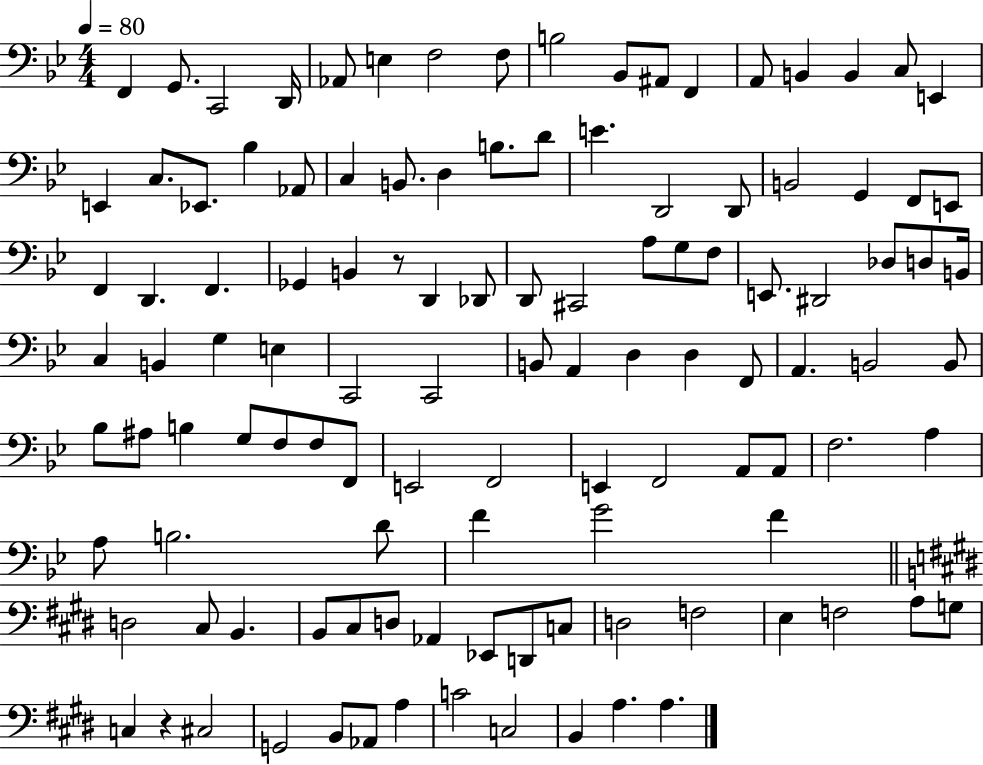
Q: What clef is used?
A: bass